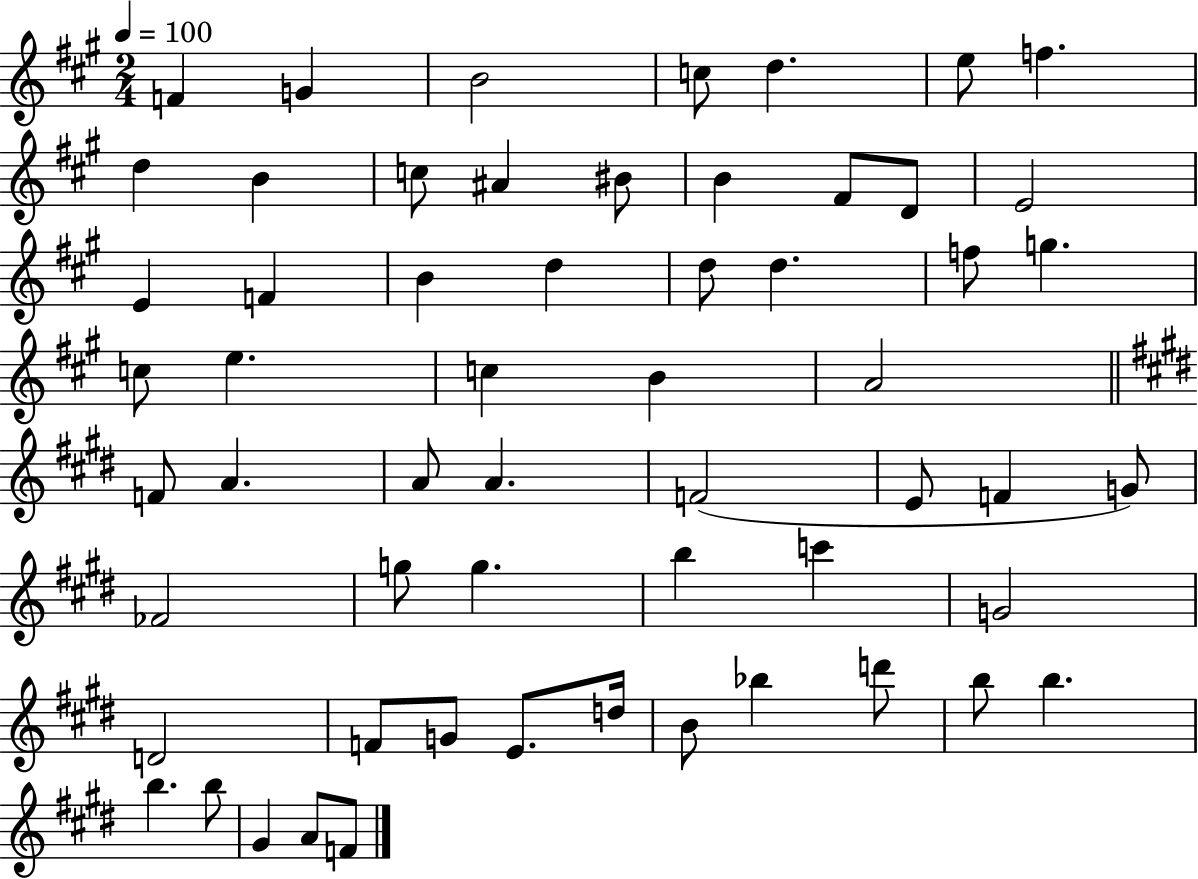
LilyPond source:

{
  \clef treble
  \numericTimeSignature
  \time 2/4
  \key a \major
  \tempo 4 = 100
  f'4 g'4 | b'2 | c''8 d''4. | e''8 f''4. | \break d''4 b'4 | c''8 ais'4 bis'8 | b'4 fis'8 d'8 | e'2 | \break e'4 f'4 | b'4 d''4 | d''8 d''4. | f''8 g''4. | \break c''8 e''4. | c''4 b'4 | a'2 | \bar "||" \break \key e \major f'8 a'4. | a'8 a'4. | f'2( | e'8 f'4 g'8) | \break fes'2 | g''8 g''4. | b''4 c'''4 | g'2 | \break d'2 | f'8 g'8 e'8. d''16 | b'8 bes''4 d'''8 | b''8 b''4. | \break b''4. b''8 | gis'4 a'8 f'8 | \bar "|."
}